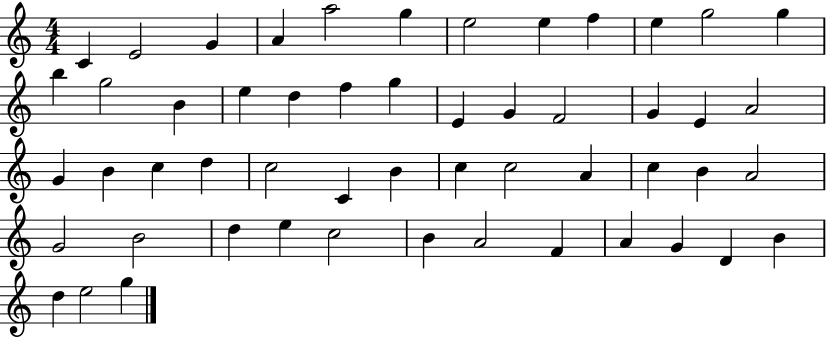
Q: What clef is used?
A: treble